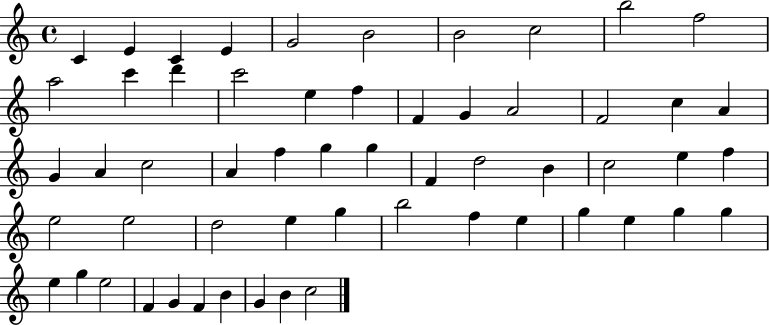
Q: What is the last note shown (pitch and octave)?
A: C5